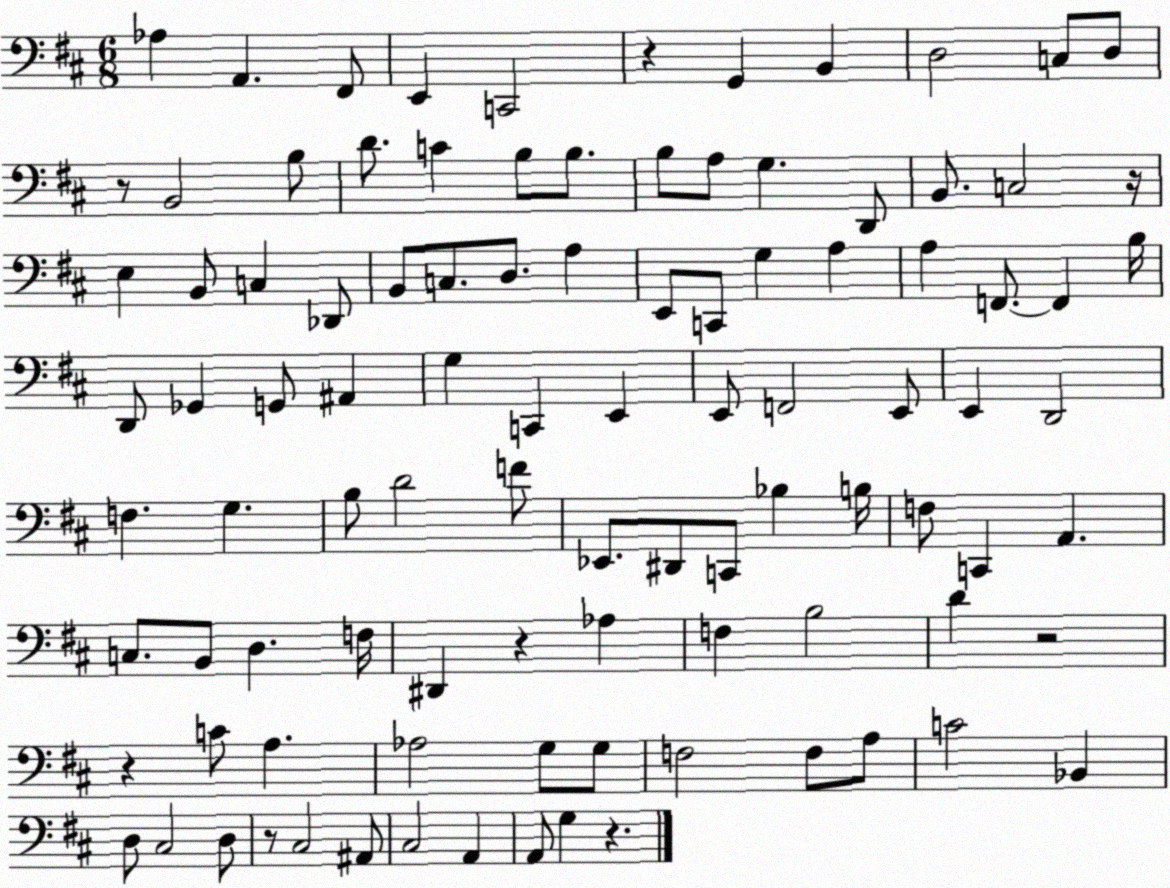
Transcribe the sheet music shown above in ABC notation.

X:1
T:
M:6/8
L:1/8
K:D clef=bass
_A,2 =A,,3 F,, | E,,2 =C,,4 | z2 G,,2 B,,2 | D,4 =C, D, |
z B,,4 B, | D3/2 =C2 B, B,3/2 | B, A, G,3 D,, | B,,3/2 =C,4 z/2 |
E,2 B,, =C,2 _D,, | B,, =C,3/2 D,3/2 A,2 | E,, =C,, G,2 A,2 | A,2 =F,,3/2- =F,,2 B,/2 |
D,, _G,,2 =G,, ^A,,2 | G,2 =C,,2 E,,2 | E,, =F,,4 E,, | E,,2 D,,4 |
=F,3 G,3 | B, D4 =F | _E,,3/2 ^D,, =C,, _B,2 =B,/2 | =F, =C,,2 A,,3 |
=C,3/2 B,, D,3 =F,/2 | ^D,,2 z2 _A,2 | =F,2 B,4 | D2 z4 |
z2 =C A,3 | _A,4 G, G, | =F,4 =F, A, | =C4 _B,,2 |
D, C,4 D, | z C,4 ^A,, | C,4 A,,2 | A,, G,2 z3 |]